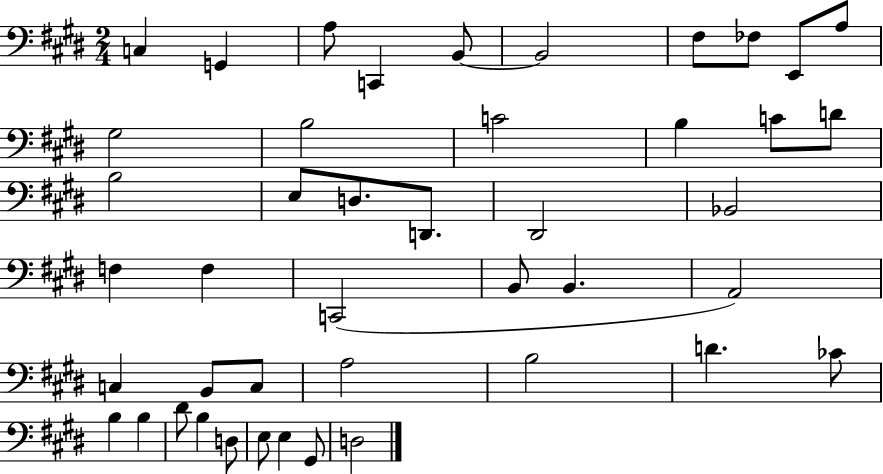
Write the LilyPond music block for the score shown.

{
  \clef bass
  \numericTimeSignature
  \time 2/4
  \key e \major
  c4 g,4 | a8 c,4 b,8~ | b,2 | fis8 fes8 e,8 a8 | \break gis2 | b2 | c'2 | b4 c'8 d'8 | \break b2 | e8 d8. d,8. | dis,2 | bes,2 | \break f4 f4 | c,2( | b,8 b,4. | a,2) | \break c4 b,8 c8 | a2 | b2 | d'4. ces'8 | \break b4 b4 | dis'8 b4 d8 | e8 e4 gis,8 | d2 | \break \bar "|."
}